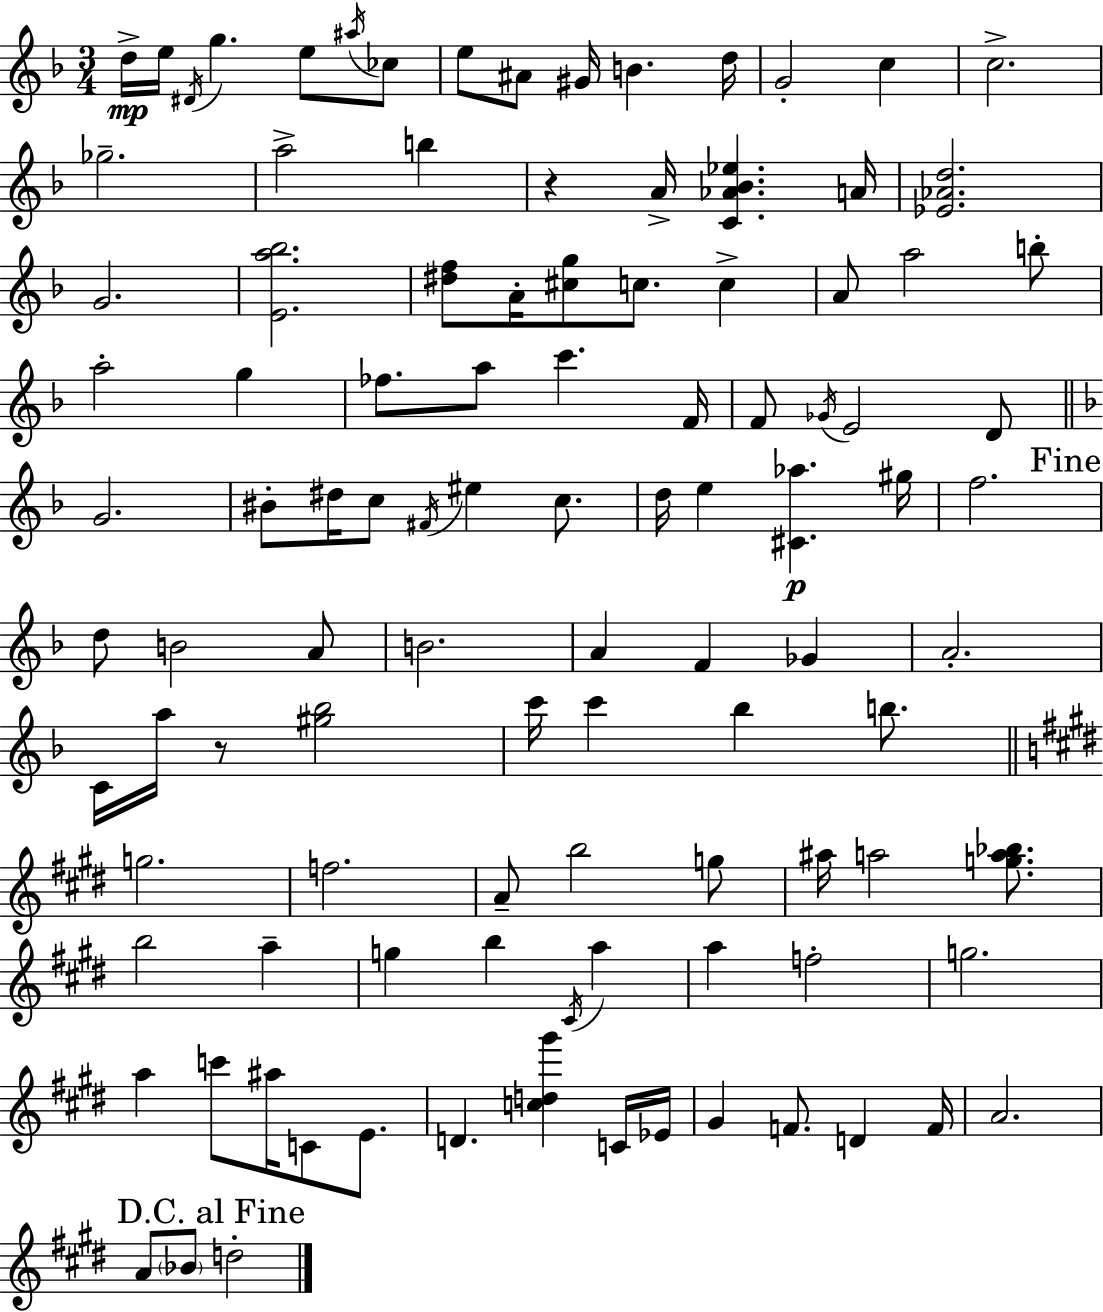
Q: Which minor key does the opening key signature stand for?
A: D minor